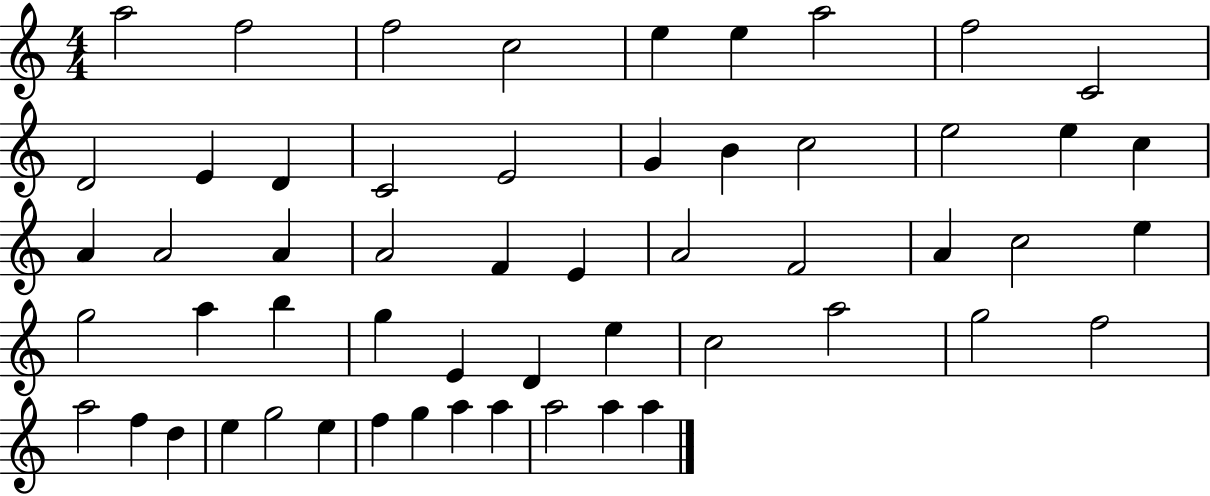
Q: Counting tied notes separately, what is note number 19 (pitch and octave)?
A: E5